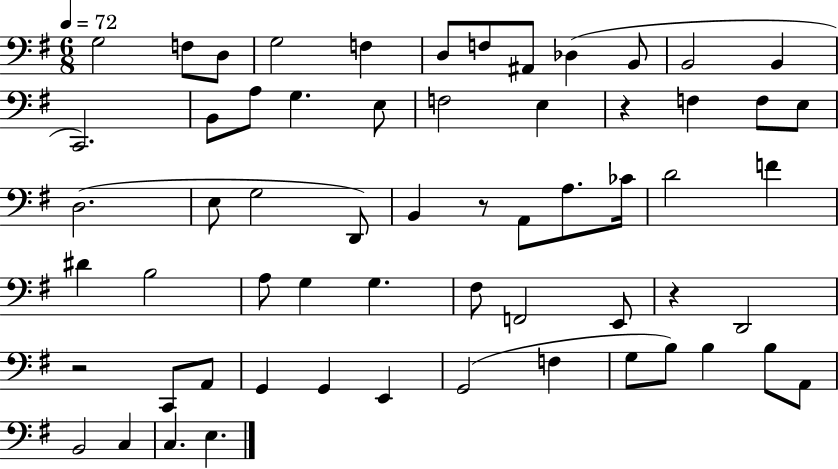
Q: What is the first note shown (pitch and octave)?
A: G3